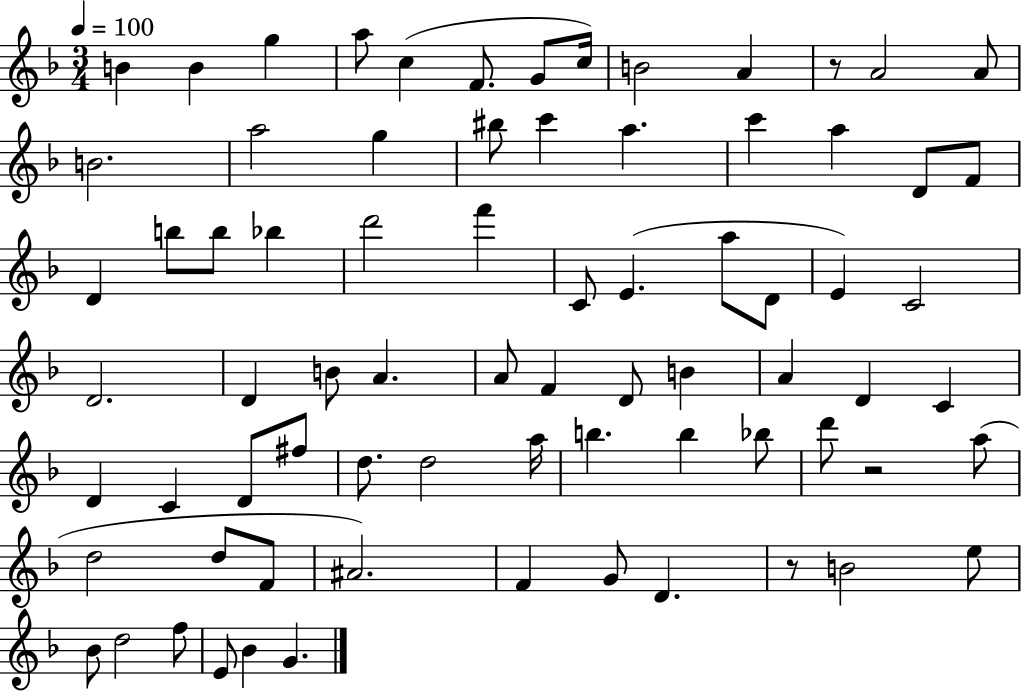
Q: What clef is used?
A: treble